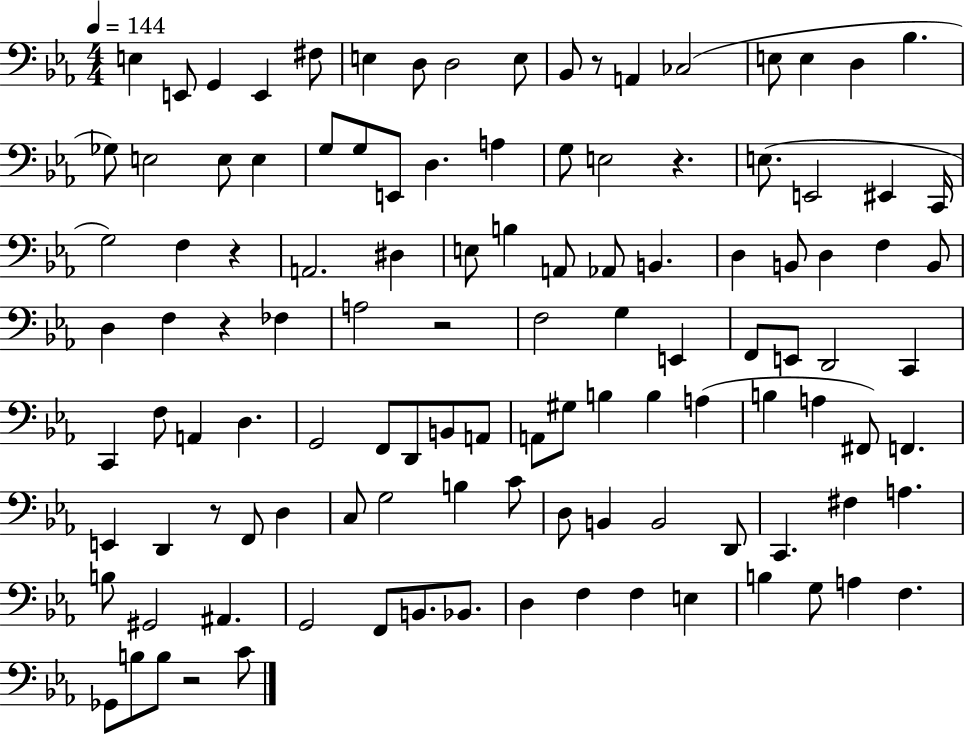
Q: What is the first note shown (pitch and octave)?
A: E3